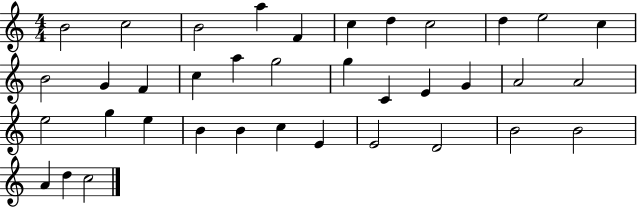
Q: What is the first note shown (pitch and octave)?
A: B4